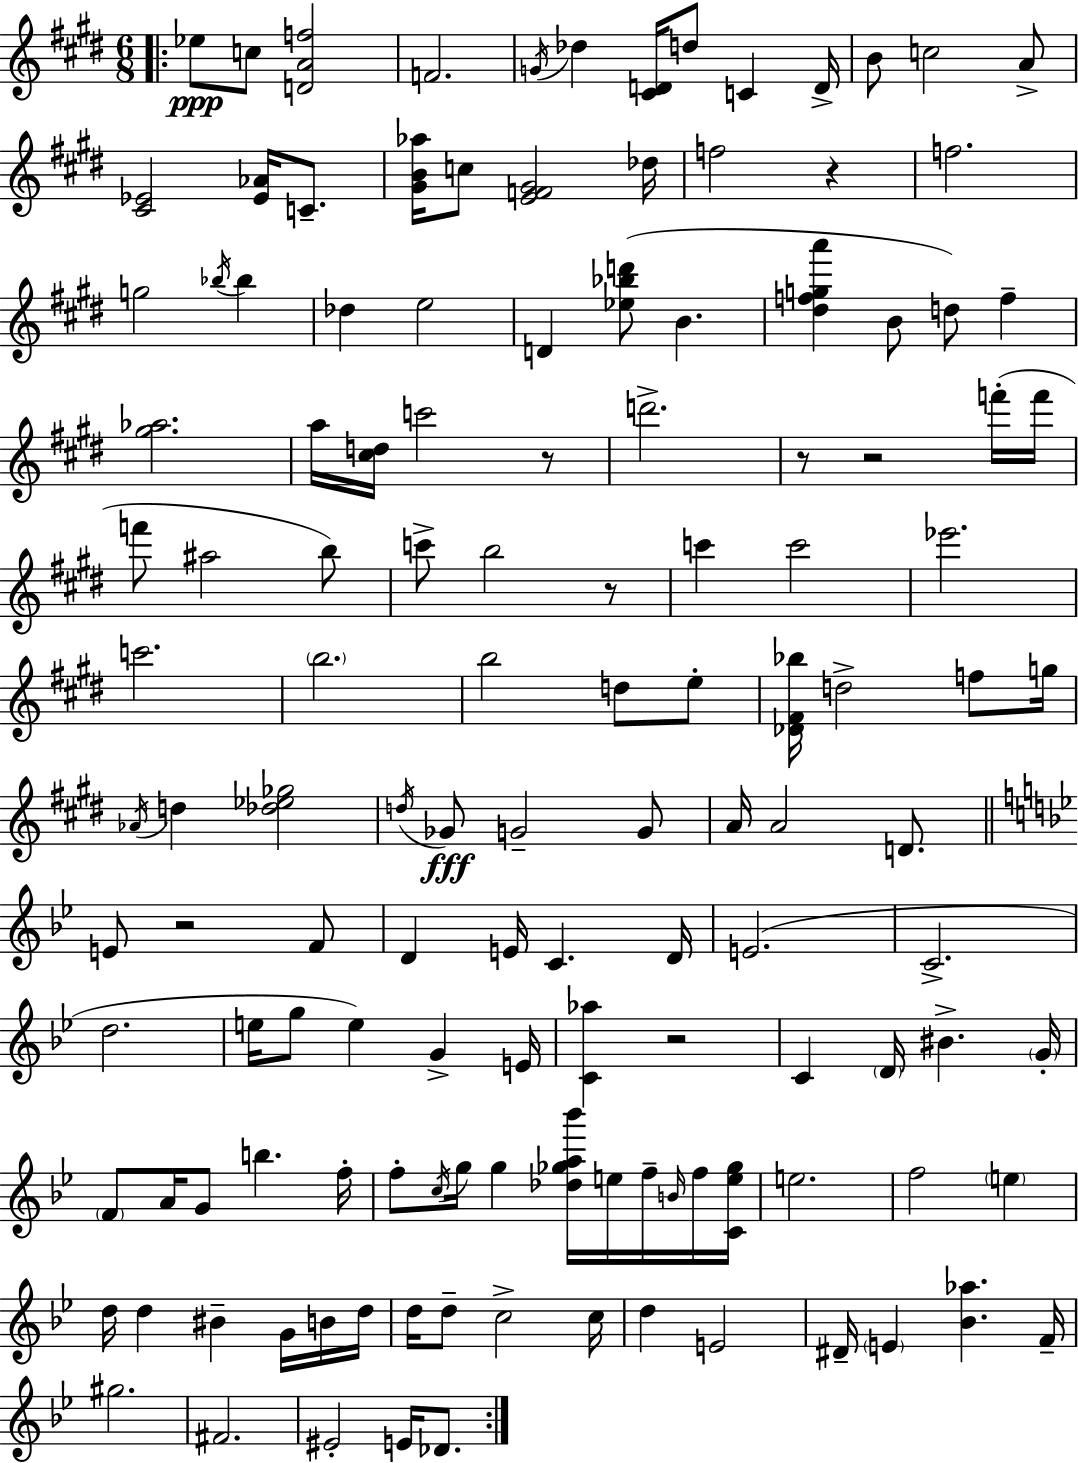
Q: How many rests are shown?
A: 7